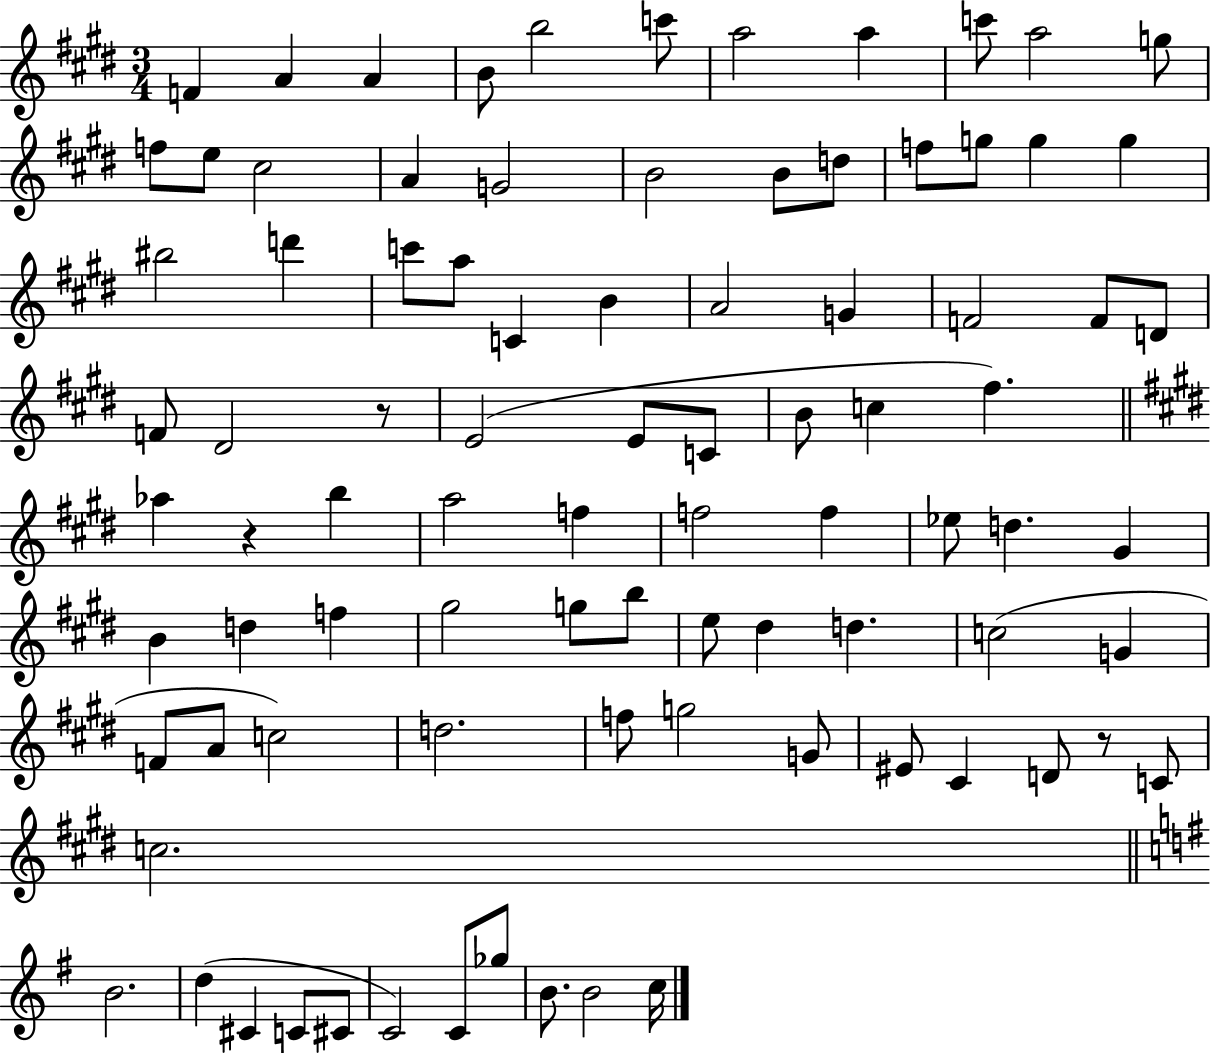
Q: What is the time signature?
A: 3/4